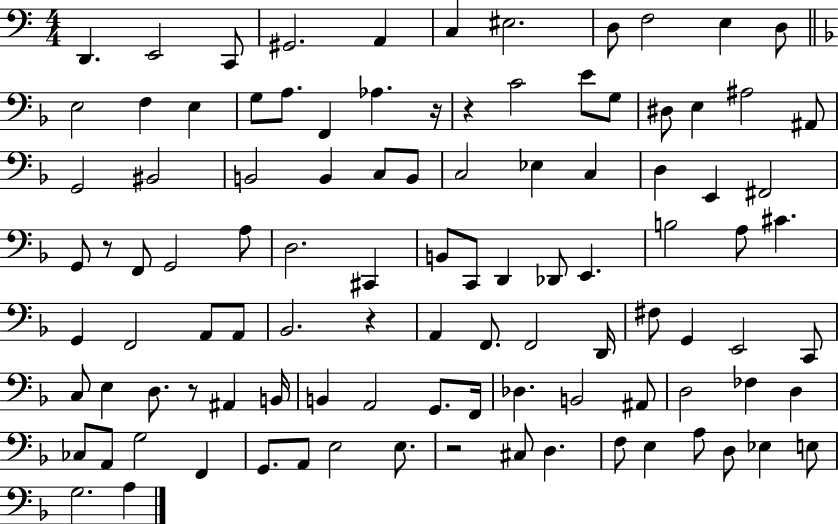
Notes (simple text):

D2/q. E2/h C2/e G#2/h. A2/q C3/q E#3/h. D3/e F3/h E3/q D3/e E3/h F3/q E3/q G3/e A3/e. F2/q Ab3/q. R/s R/q C4/h E4/e G3/e D#3/e E3/q A#3/h A#2/e G2/h B#2/h B2/h B2/q C3/e B2/e C3/h Eb3/q C3/q D3/q E2/q F#2/h G2/e R/e F2/e G2/h A3/e D3/h. C#2/q B2/e C2/e D2/q Db2/e E2/q. B3/h A3/e C#4/q. G2/q F2/h A2/e A2/e Bb2/h. R/q A2/q F2/e. F2/h D2/s F#3/e G2/q E2/h C2/e C3/e E3/q D3/e. R/e A#2/q B2/s B2/q A2/h G2/e. F2/s Db3/q. B2/h A#2/e D3/h Fb3/q D3/q Cb3/e A2/e G3/h F2/q G2/e. A2/e E3/h E3/e. R/h C#3/e D3/q. F3/e E3/q A3/e D3/e Eb3/q E3/e G3/h. A3/q